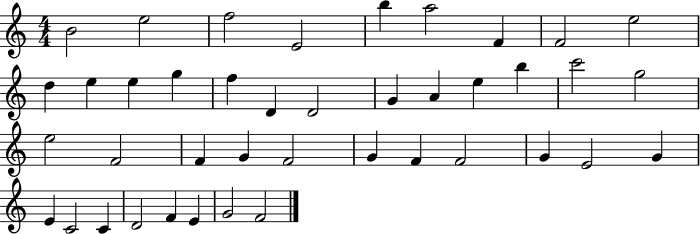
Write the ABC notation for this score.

X:1
T:
M:4/4
L:1/8
K:C
B4 e4 | f4 E4 | b2 a4 F2 | F4 e4 |
d2 e2 e2 g2 | f2 D2 D4 | G2 A2 e2 b2 | c'4 g4 |
e4 F4 | F2 G2 F4 | G2 F2 F4 | G2 E4 G2 |
E2 C4 C2 | D4 F2 E2 | G4 F4 |]